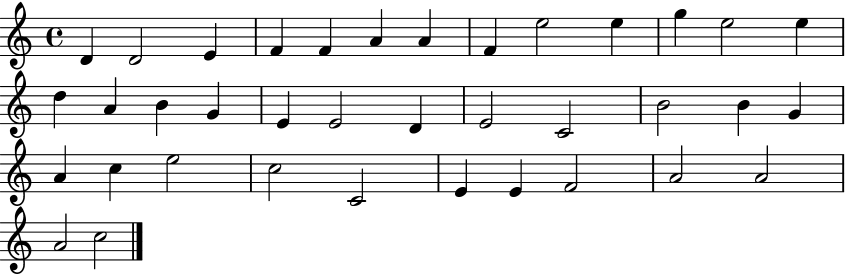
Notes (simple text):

D4/q D4/h E4/q F4/q F4/q A4/q A4/q F4/q E5/h E5/q G5/q E5/h E5/q D5/q A4/q B4/q G4/q E4/q E4/h D4/q E4/h C4/h B4/h B4/q G4/q A4/q C5/q E5/h C5/h C4/h E4/q E4/q F4/h A4/h A4/h A4/h C5/h